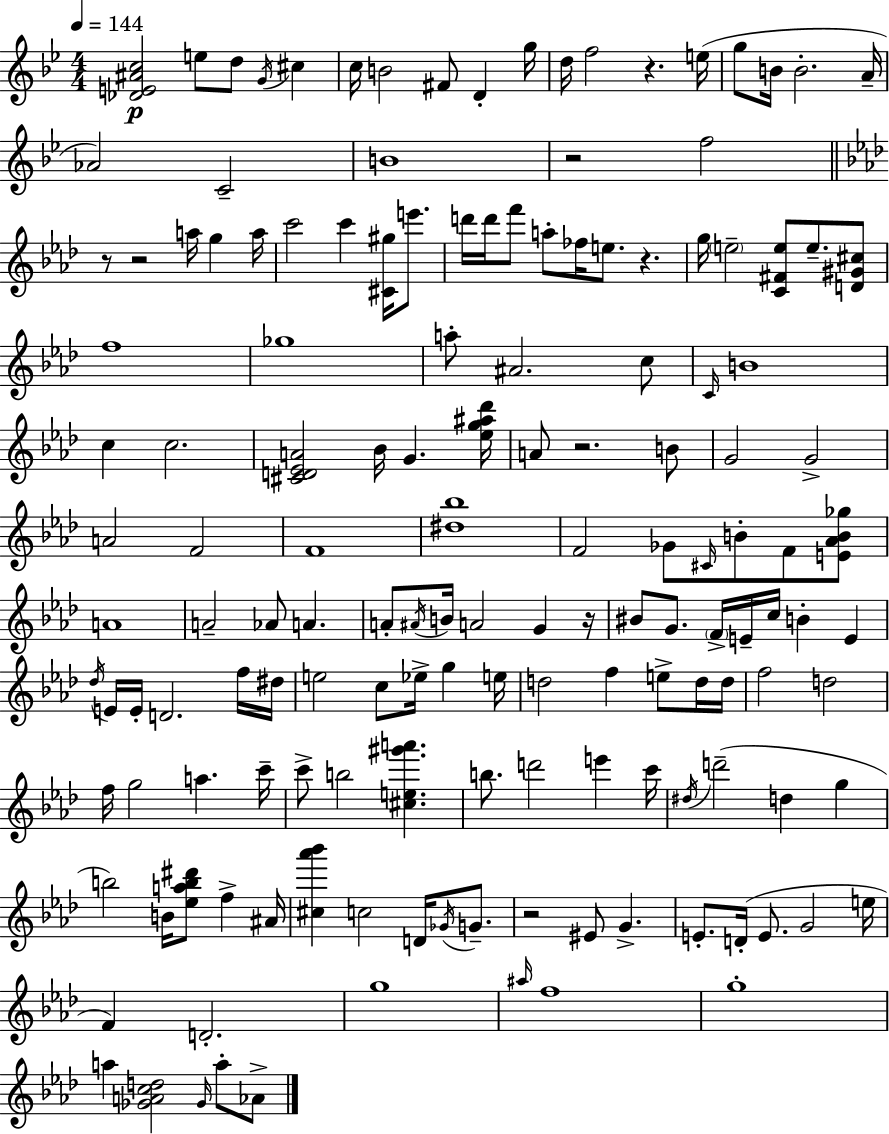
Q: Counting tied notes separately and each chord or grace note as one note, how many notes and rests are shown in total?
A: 151